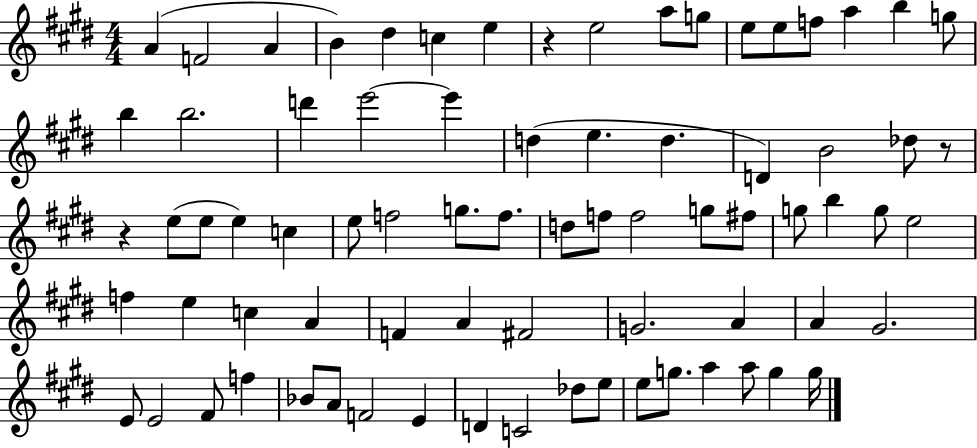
A4/q F4/h A4/q B4/q D#5/q C5/q E5/q R/q E5/h A5/e G5/e E5/e E5/e F5/e A5/q B5/q G5/e B5/q B5/h. D6/q E6/h E6/q D5/q E5/q. D5/q. D4/q B4/h Db5/e R/e R/q E5/e E5/e E5/q C5/q E5/e F5/h G5/e. F5/e. D5/e F5/e F5/h G5/e F#5/e G5/e B5/q G5/e E5/h F5/q E5/q C5/q A4/q F4/q A4/q F#4/h G4/h. A4/q A4/q G#4/h. E4/e E4/h F#4/e F5/q Bb4/e A4/e F4/h E4/q D4/q C4/h Db5/e E5/e E5/e G5/e. A5/q A5/e G5/q G5/s